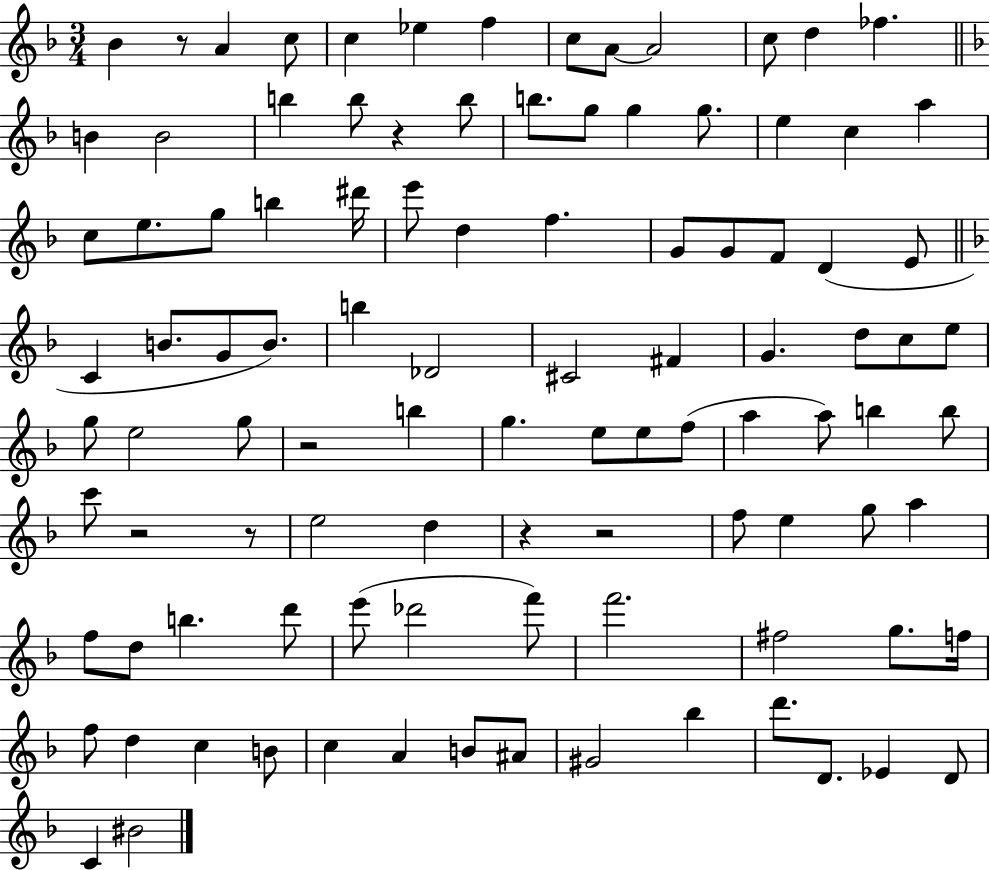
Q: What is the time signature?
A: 3/4